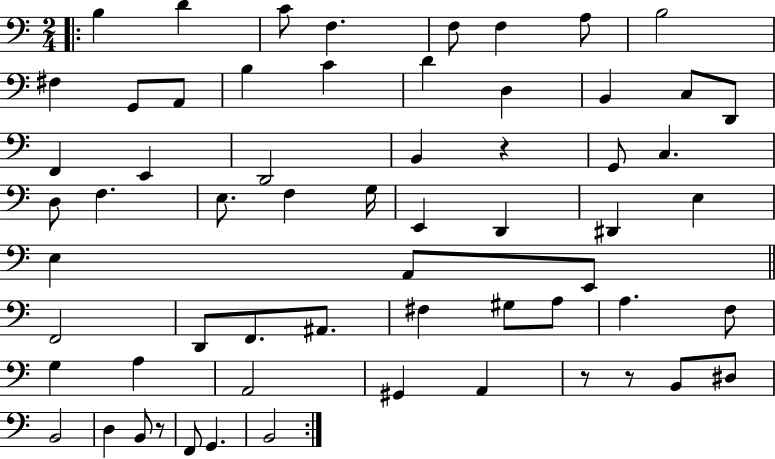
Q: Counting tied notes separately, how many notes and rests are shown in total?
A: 62